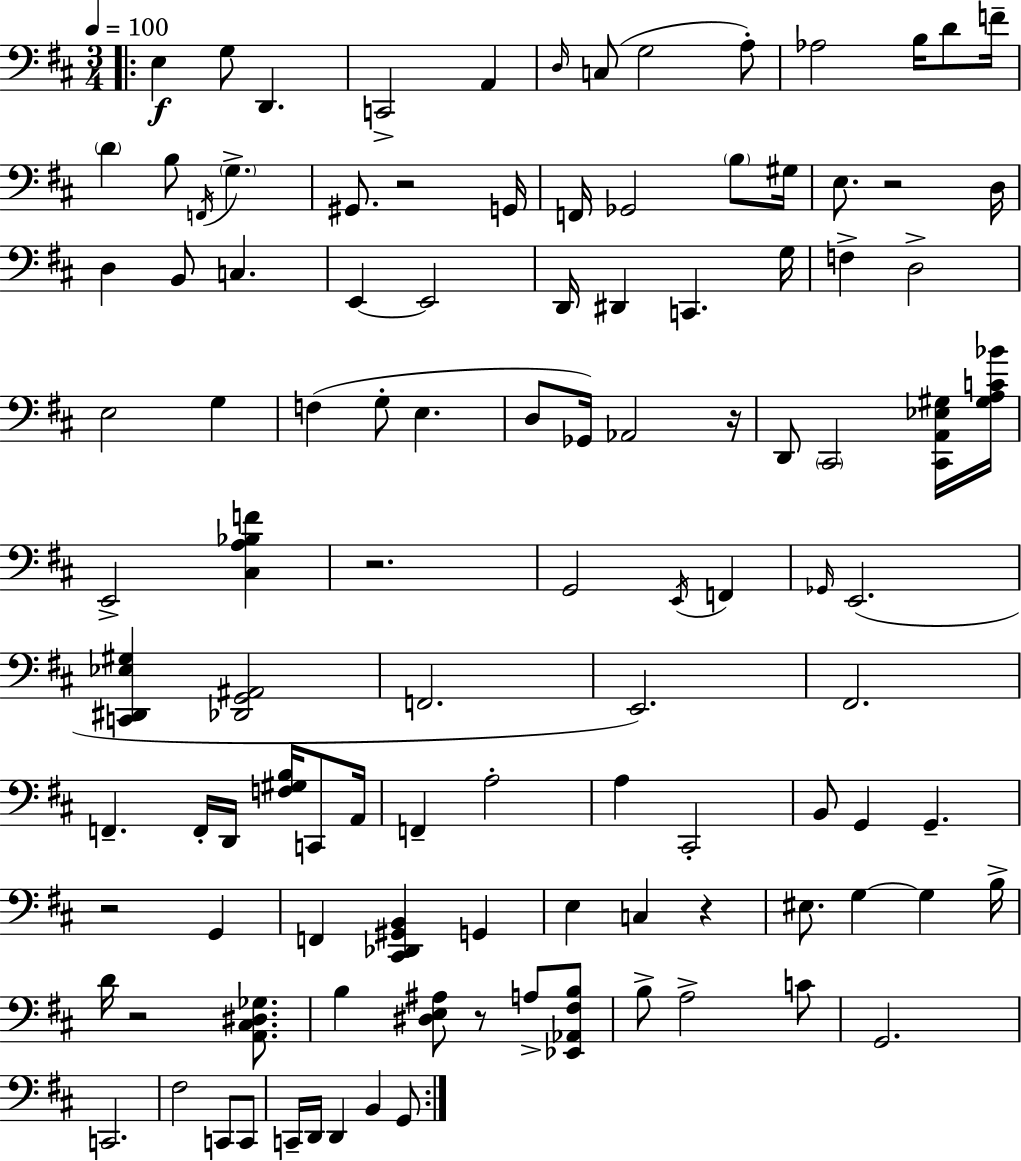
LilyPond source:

{
  \clef bass
  \numericTimeSignature
  \time 3/4
  \key d \major
  \tempo 4 = 100
  \repeat volta 2 { \bar ".|:" e4\f g8 d,4. | c,2-> a,4 | \grace { d16 } c8( g2 a8-.) | aes2 b16 d'8 f'16-- | \break \parenthesize d'4 b8 \acciaccatura { f,16 } \parenthesize g4.-> | gis,8. r2 g,16 | f,16 ges,2 \parenthesize b8 gis16 | e8. r2 d16 | \break d4 b,8 c4. | e,4~ e,2 | d,16 dis,4 c,4. g16 | f4-> d2-> | \break e2 g4 | f4( g8-. e4. | d8 ges,16) aes,2 r16 | d,8 \parenthesize cis,2 <cis, a, ees gis>16 <gis a c' bes'>16 | \break e,2-> <cis a bes f'>4 | r2. | g,2 \acciaccatura { e,16 } f,4 | \grace { ges,16 } e,2.( | \break <c, dis, ees gis>4 <des, g, ais,>2 | f,2. | e,2.) | fis,2. | \break f,4.-- f,16-. d,16 <f gis b>16 c,8 a,16 | f,4-- a2-. | a4 cis,2-. | b,8 g,4 g,4.-- | \break r2 g,4 | f,4 <cis, des, gis, b,>4 g,4 | e4 c4 r4 | eis8. g4~ g4 b16-> | \break d'16 r2 <a, cis dis ges>8. | b4 <dis e ais>8 r8 a8-> <ees, aes, fis b>8 | b8-> a2-> c'8 | g,2. | \break c,2. | fis2 c,8 c,8 | c,16-- d,16 d,4 b,4 g,8 | }
}